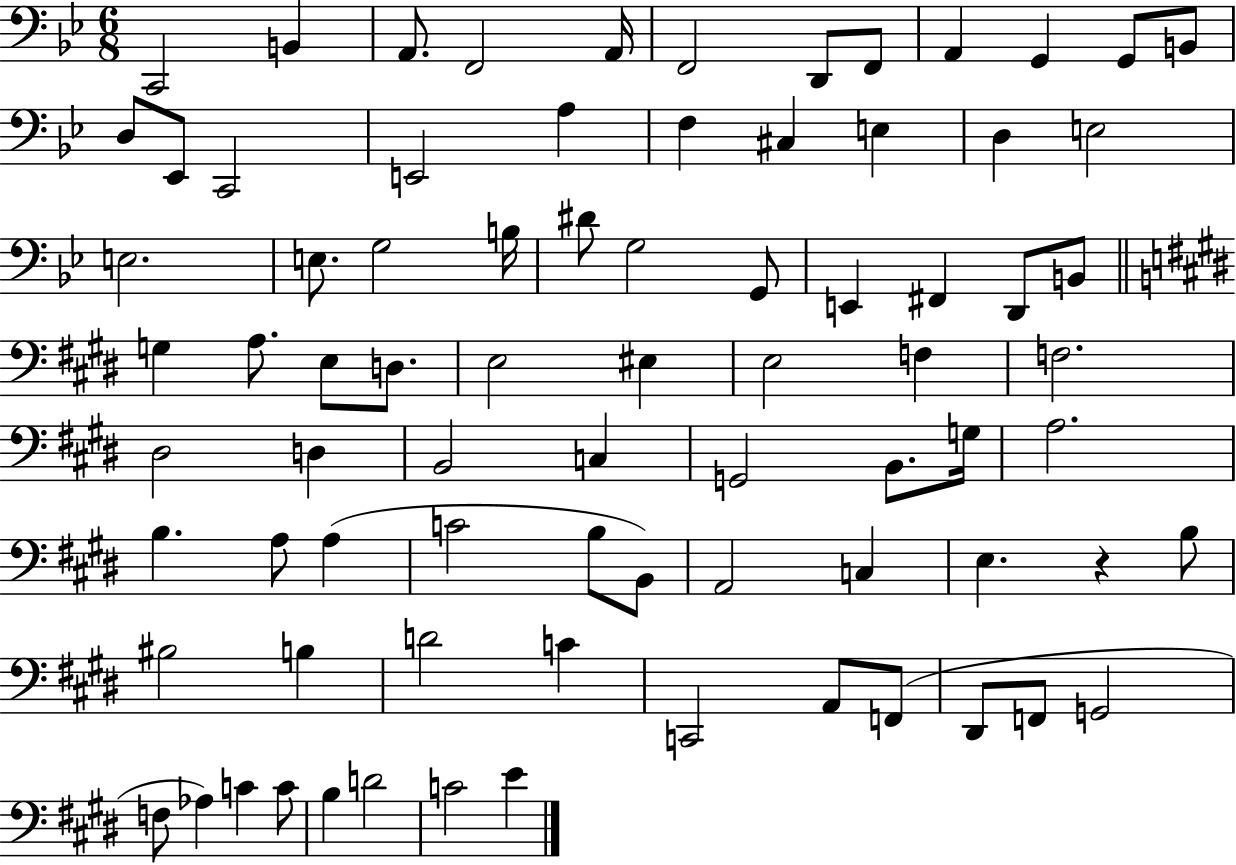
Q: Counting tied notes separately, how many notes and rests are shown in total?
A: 79